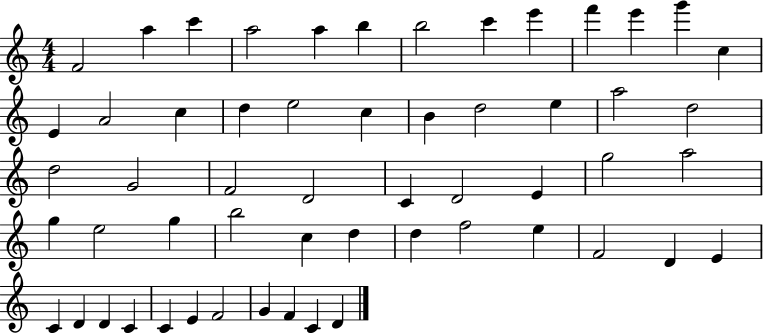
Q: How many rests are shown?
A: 0